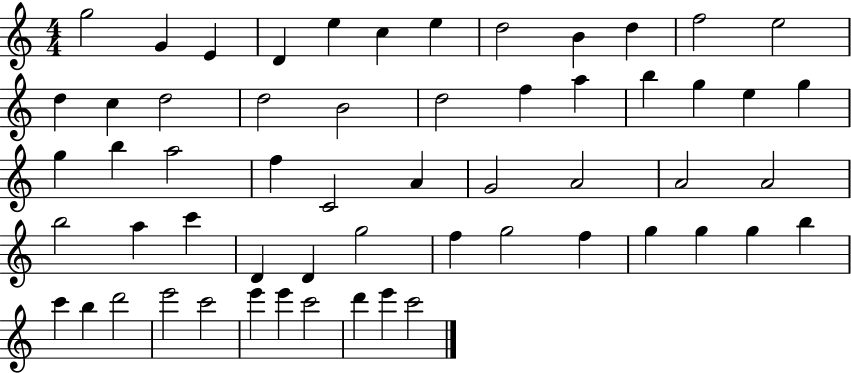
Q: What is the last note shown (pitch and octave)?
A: C6